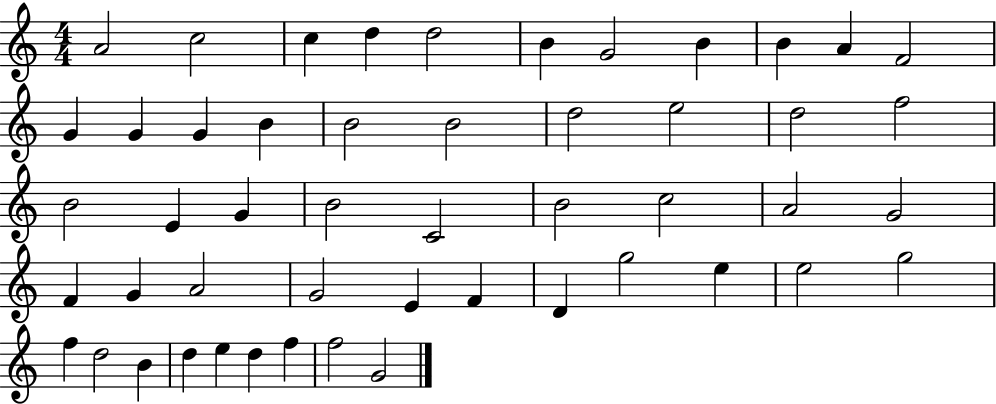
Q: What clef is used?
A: treble